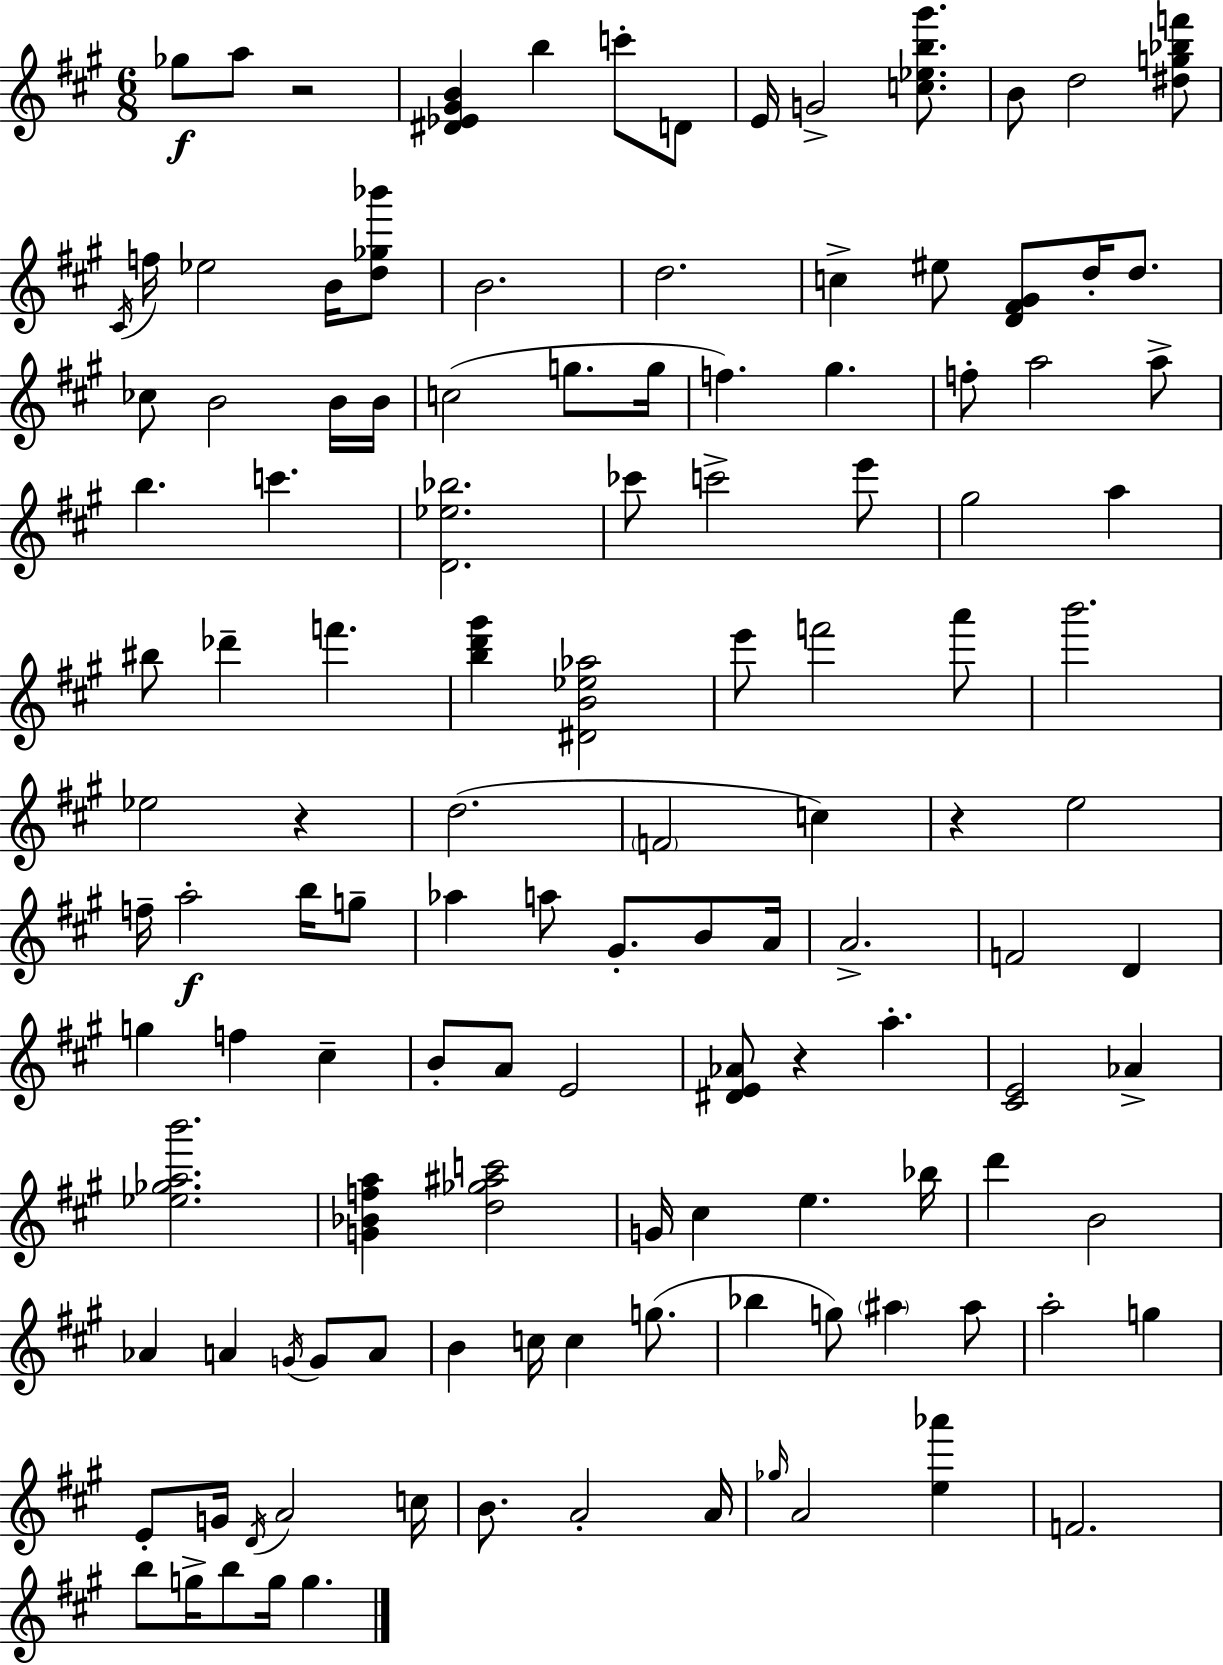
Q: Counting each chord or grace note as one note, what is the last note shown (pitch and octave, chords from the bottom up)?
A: G5